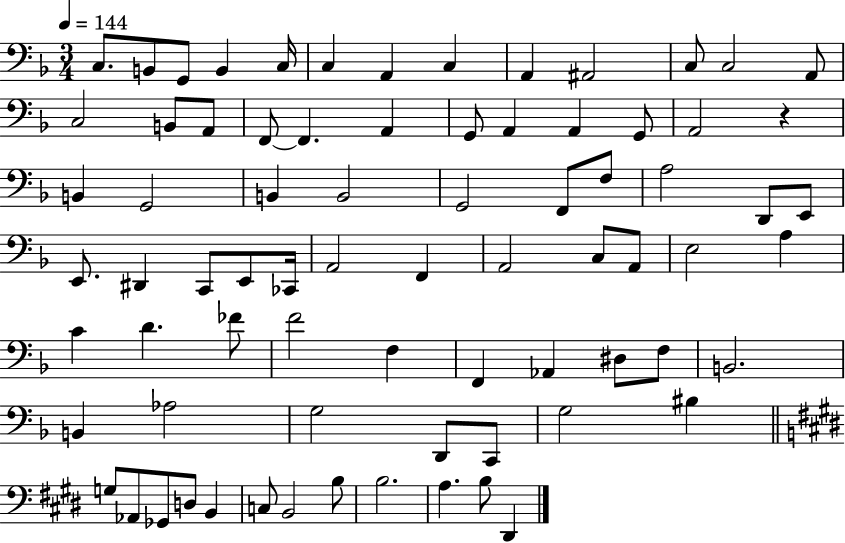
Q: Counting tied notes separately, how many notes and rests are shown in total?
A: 76